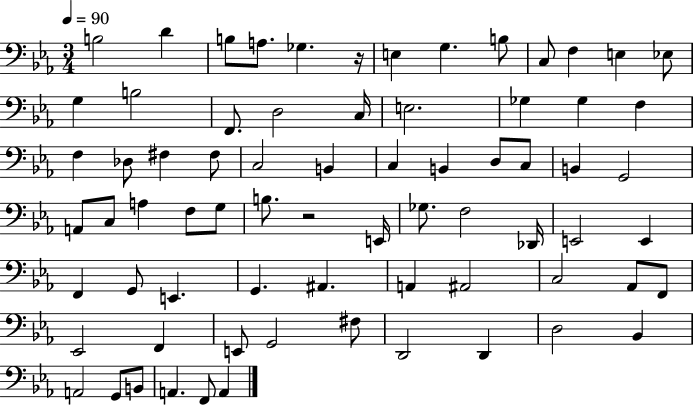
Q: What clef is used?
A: bass